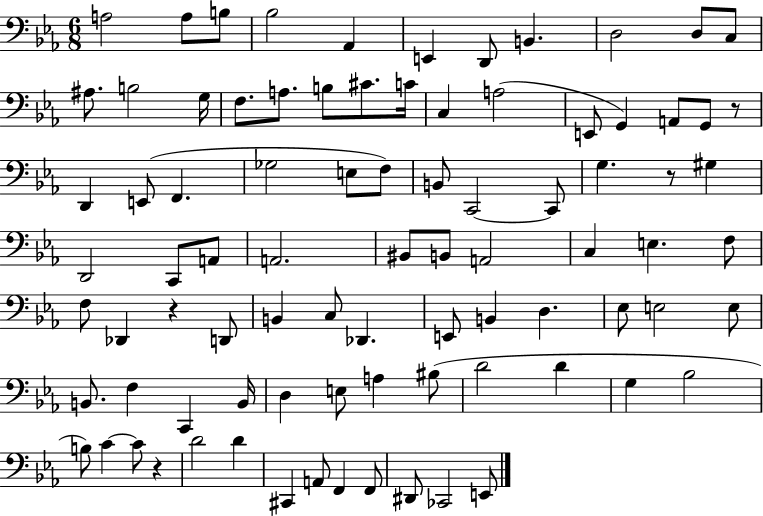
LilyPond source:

{
  \clef bass
  \numericTimeSignature
  \time 6/8
  \key ees \major
  a2 a8 b8 | bes2 aes,4 | e,4 d,8 b,4. | d2 d8 c8 | \break ais8. b2 g16 | f8. a8. b8 cis'8. c'16 | c4 a2( | e,8 g,4) a,8 g,8 r8 | \break d,4 e,8( f,4. | ges2 e8 f8) | b,8 c,2~ c,8 | g4. r8 gis4 | \break d,2 c,8 a,8 | a,2. | bis,8 b,8 a,2 | c4 e4. f8 | \break f8 des,4 r4 d,8 | b,4 c8 des,4. | e,8 b,4 d4. | ees8 e2 e8 | \break b,8. f4 c,4 b,16 | d4 e8 a4 bis8( | d'2 d'4 | g4 bes2 | \break b8) c'4~ c'8 r4 | d'2 d'4 | cis,4 a,8 f,4 f,8 | dis,8 ces,2 e,8 | \break \bar "|."
}